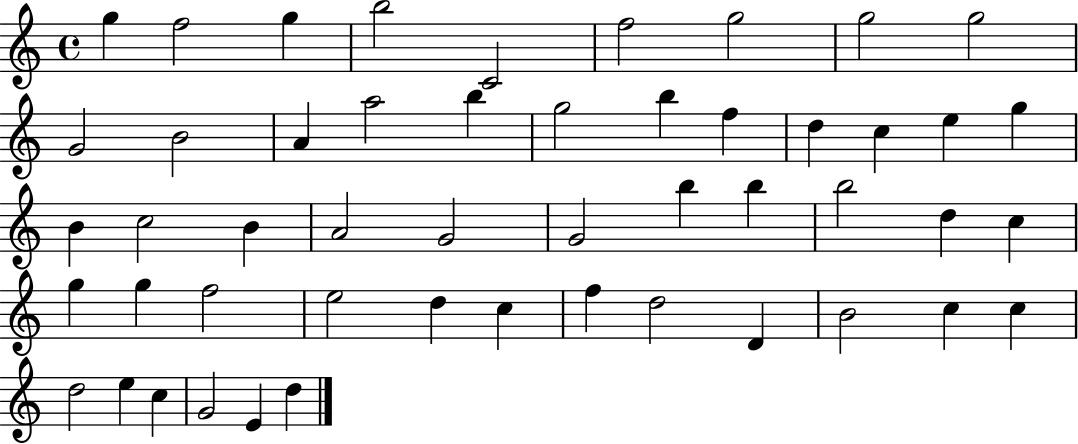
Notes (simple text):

G5/q F5/h G5/q B5/h C4/h F5/h G5/h G5/h G5/h G4/h B4/h A4/q A5/h B5/q G5/h B5/q F5/q D5/q C5/q E5/q G5/q B4/q C5/h B4/q A4/h G4/h G4/h B5/q B5/q B5/h D5/q C5/q G5/q G5/q F5/h E5/h D5/q C5/q F5/q D5/h D4/q B4/h C5/q C5/q D5/h E5/q C5/q G4/h E4/q D5/q